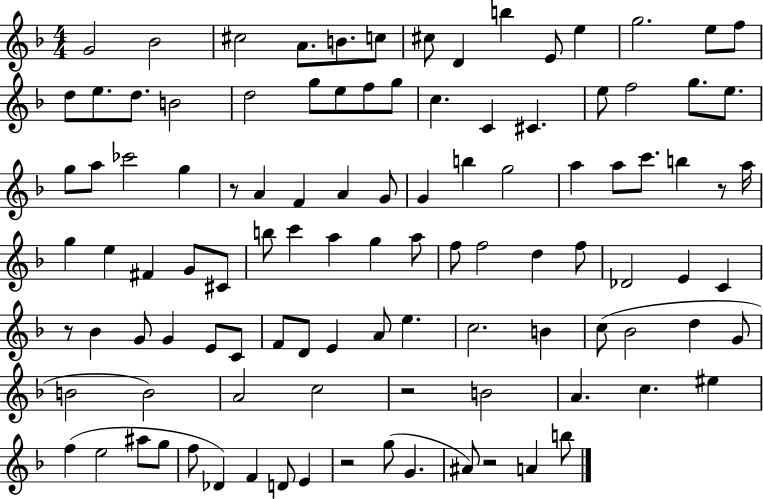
{
  \clef treble
  \numericTimeSignature
  \time 4/4
  \key f \major
  g'2 bes'2 | cis''2 a'8. b'8. c''8 | cis''8 d'4 b''4 e'8 e''4 | g''2. e''8 f''8 | \break d''8 e''8. d''8. b'2 | d''2 g''8 e''8 f''8 g''8 | c''4. c'4 cis'4. | e''8 f''2 g''8. e''8. | \break g''8 a''8 ces'''2 g''4 | r8 a'4 f'4 a'4 g'8 | g'4 b''4 g''2 | a''4 a''8 c'''8. b''4 r8 a''16 | \break g''4 e''4 fis'4 g'8 cis'8 | b''8 c'''4 a''4 g''4 a''8 | f''8 f''2 d''4 f''8 | des'2 e'4 c'4 | \break r8 bes'4 g'8 g'4 e'8 c'8 | f'8 d'8 e'4 a'8 e''4. | c''2. b'4 | c''8( bes'2 d''4 g'8 | \break b'2 b'2) | a'2 c''2 | r2 b'2 | a'4. c''4. eis''4 | \break f''4( e''2 ais''8 g''8 | f''8 des'4) f'4 d'8 e'4 | r2 g''8( g'4. | ais'8) r2 a'4 b''8 | \break \bar "|."
}